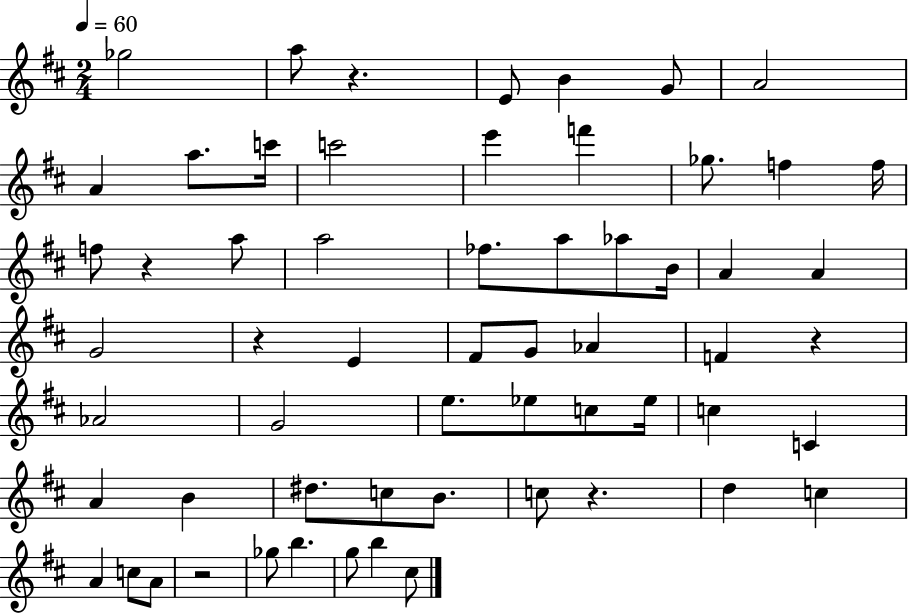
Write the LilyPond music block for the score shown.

{
  \clef treble
  \numericTimeSignature
  \time 2/4
  \key d \major
  \tempo 4 = 60
  ges''2 | a''8 r4. | e'8 b'4 g'8 | a'2 | \break a'4 a''8. c'''16 | c'''2 | e'''4 f'''4 | ges''8. f''4 f''16 | \break f''8 r4 a''8 | a''2 | fes''8. a''8 aes''8 b'16 | a'4 a'4 | \break g'2 | r4 e'4 | fis'8 g'8 aes'4 | f'4 r4 | \break aes'2 | g'2 | e''8. ees''8 c''8 ees''16 | c''4 c'4 | \break a'4 b'4 | dis''8. c''8 b'8. | c''8 r4. | d''4 c''4 | \break a'4 c''8 a'8 | r2 | ges''8 b''4. | g''8 b''4 cis''8 | \break \bar "|."
}